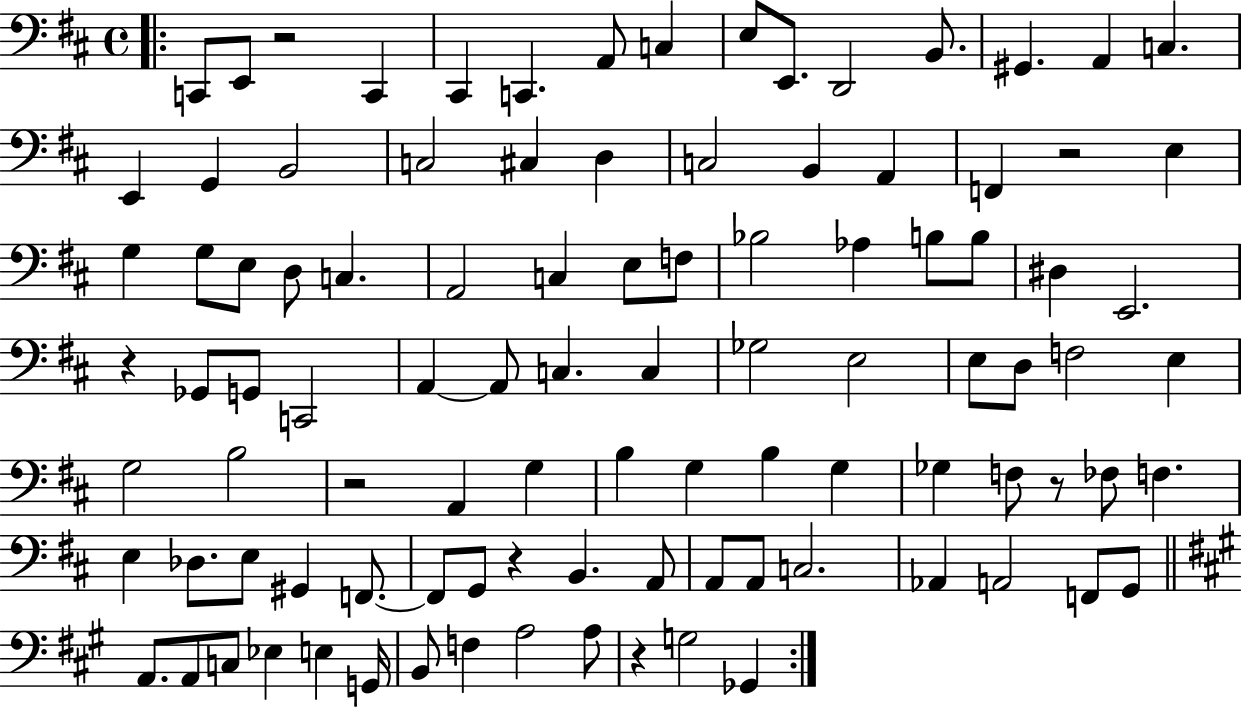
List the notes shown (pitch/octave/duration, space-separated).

C2/e E2/e R/h C2/q C#2/q C2/q. A2/e C3/q E3/e E2/e. D2/h B2/e. G#2/q. A2/q C3/q. E2/q G2/q B2/h C3/h C#3/q D3/q C3/h B2/q A2/q F2/q R/h E3/q G3/q G3/e E3/e D3/e C3/q. A2/h C3/q E3/e F3/e Bb3/h Ab3/q B3/e B3/e D#3/q E2/h. R/q Gb2/e G2/e C2/h A2/q A2/e C3/q. C3/q Gb3/h E3/h E3/e D3/e F3/h E3/q G3/h B3/h R/h A2/q G3/q B3/q G3/q B3/q G3/q Gb3/q F3/e R/e Fb3/e F3/q. E3/q Db3/e. E3/e G#2/q F2/e. F2/e G2/e R/q B2/q. A2/e A2/e A2/e C3/h. Ab2/q A2/h F2/e G2/e A2/e. A2/e C3/e Eb3/q E3/q G2/s B2/e F3/q A3/h A3/e R/q G3/h Gb2/q